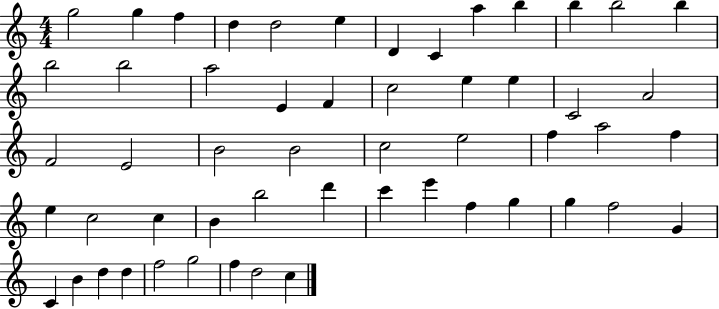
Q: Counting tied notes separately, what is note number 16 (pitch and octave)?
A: A5